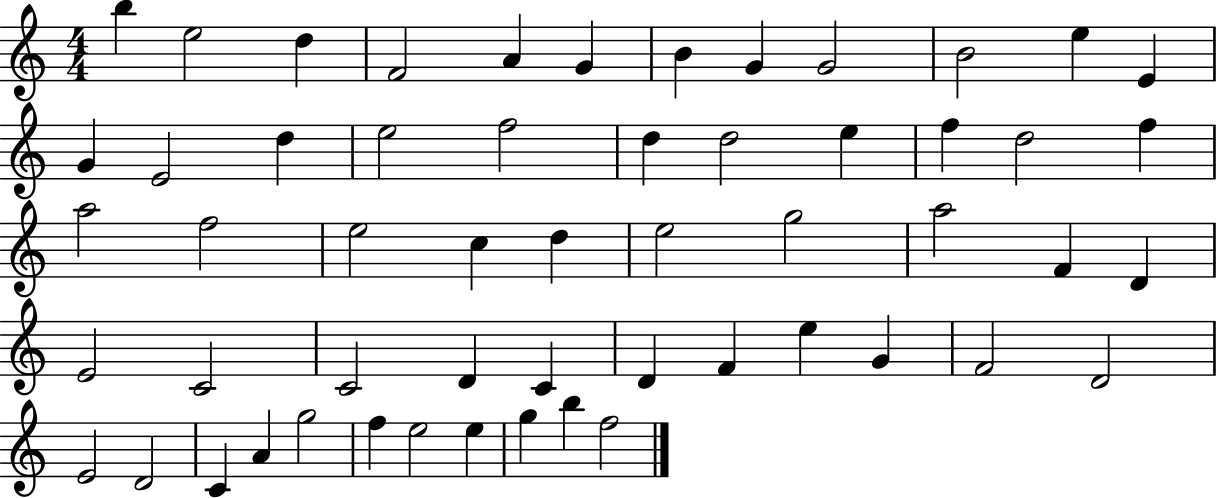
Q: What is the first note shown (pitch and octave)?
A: B5